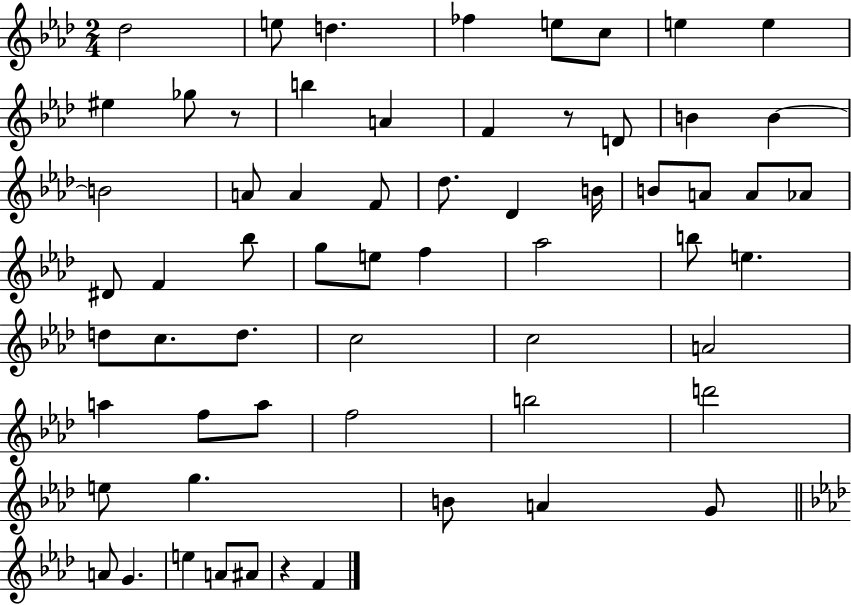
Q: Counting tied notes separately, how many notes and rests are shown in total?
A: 62